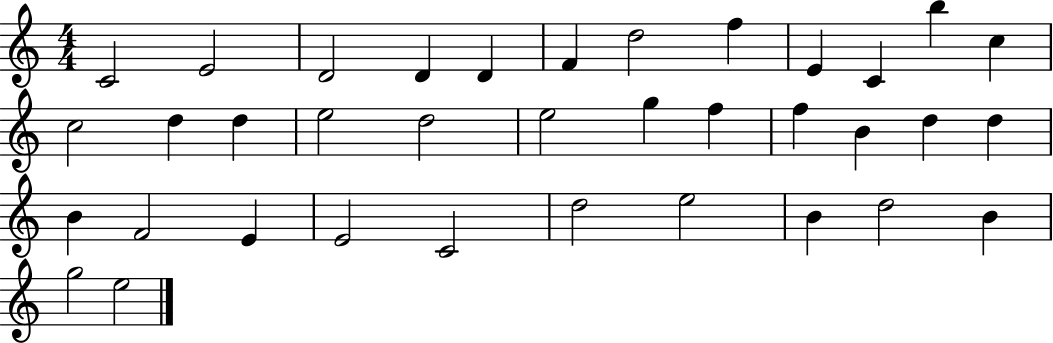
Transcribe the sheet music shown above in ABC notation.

X:1
T:
M:4/4
L:1/8
K:C
C4 E4 | D4 D2 D2 | F2 d4 f2 | E2 C2 b2 c2 |
c4 d2 d2 | e4 d4 | e4 g2 f2 | f2 B2 d2 d2 |
B2 F4 E2 | E4 C4 | d4 e4 | B2 d4 B2 |
g4 e4 |]